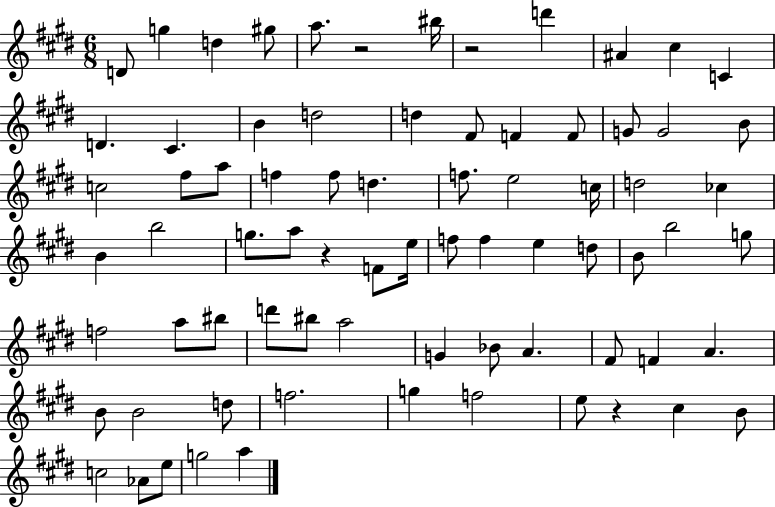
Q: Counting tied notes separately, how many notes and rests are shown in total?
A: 75